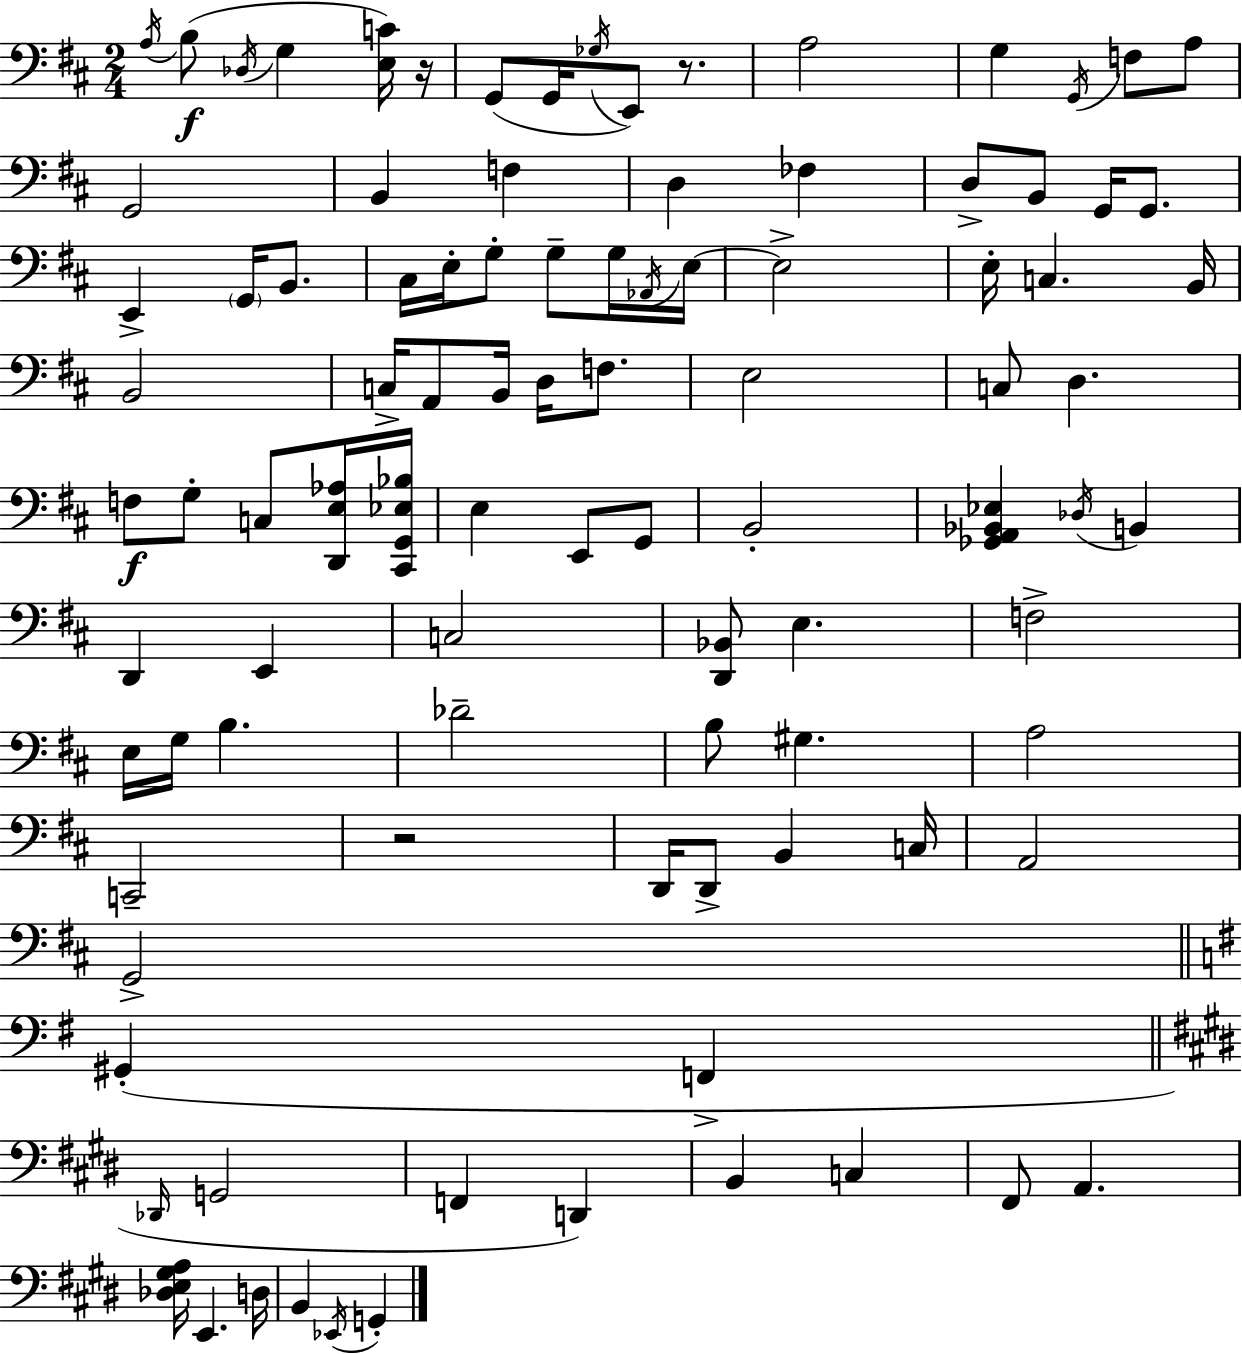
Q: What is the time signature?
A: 2/4